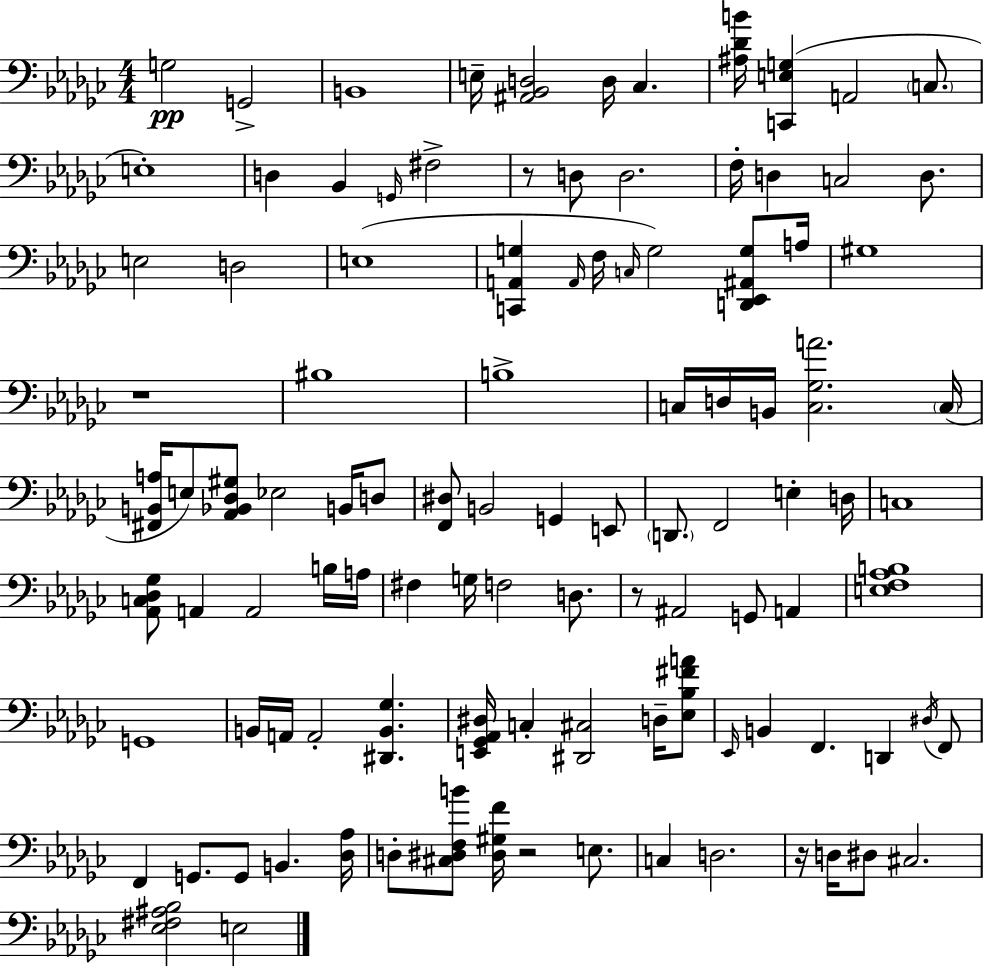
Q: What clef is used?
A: bass